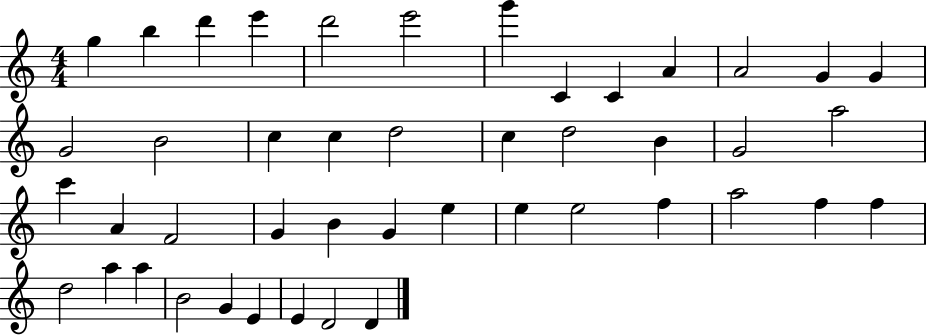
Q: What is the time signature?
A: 4/4